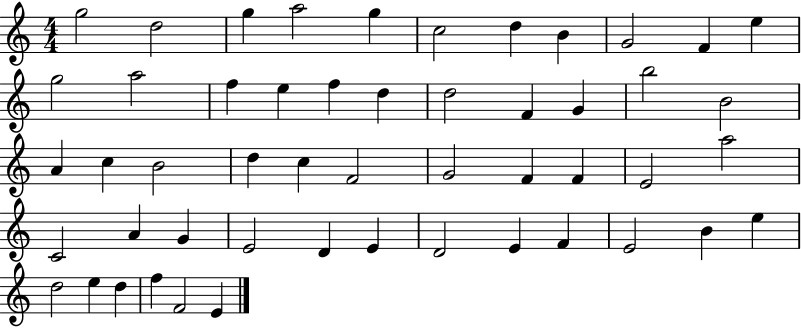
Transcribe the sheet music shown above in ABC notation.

X:1
T:
M:4/4
L:1/8
K:C
g4 d4 | g2 a4 g2 | c4 d2 B2 | G4 F2 e2 |
g4 a4 | f2 e2 f2 d2 | d4 F2 G2 | b4 B4 |
A2 c2 B4 | d2 c2 F4 | G4 F2 F2 | E4 a4 |
C4 A2 G2 | E4 D2 E2 | D4 E2 F2 | E4 B2 e2 |
d4 e2 d2 | f2 F4 E2 |]